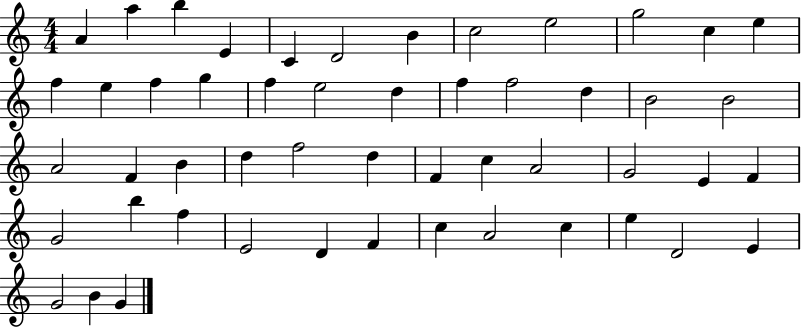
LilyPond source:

{
  \clef treble
  \numericTimeSignature
  \time 4/4
  \key c \major
  a'4 a''4 b''4 e'4 | c'4 d'2 b'4 | c''2 e''2 | g''2 c''4 e''4 | \break f''4 e''4 f''4 g''4 | f''4 e''2 d''4 | f''4 f''2 d''4 | b'2 b'2 | \break a'2 f'4 b'4 | d''4 f''2 d''4 | f'4 c''4 a'2 | g'2 e'4 f'4 | \break g'2 b''4 f''4 | e'2 d'4 f'4 | c''4 a'2 c''4 | e''4 d'2 e'4 | \break g'2 b'4 g'4 | \bar "|."
}